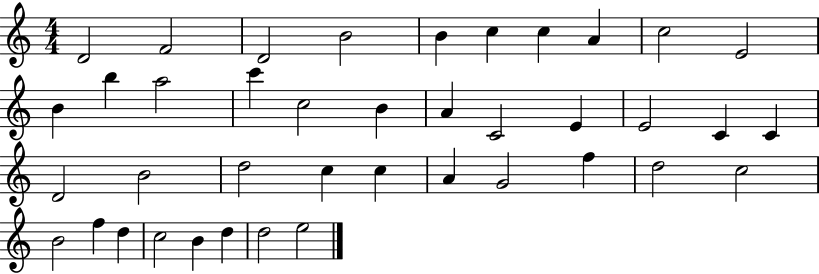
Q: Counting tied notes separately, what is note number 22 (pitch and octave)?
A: C4